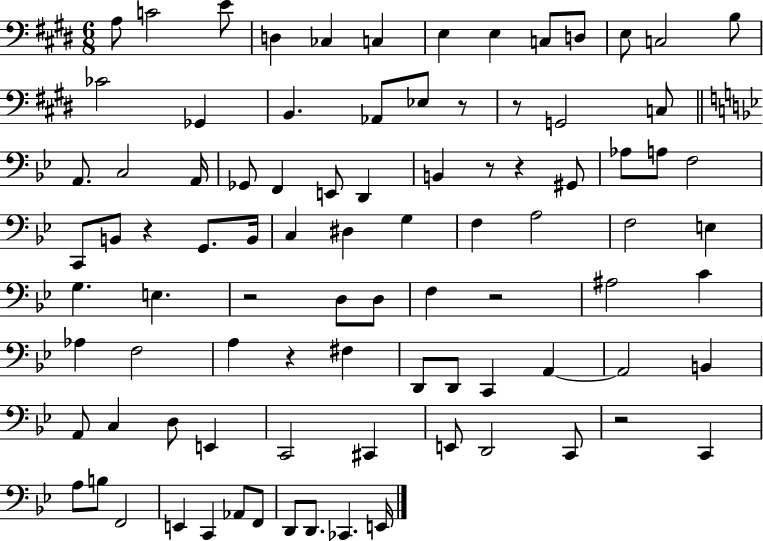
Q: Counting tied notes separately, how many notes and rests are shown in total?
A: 90